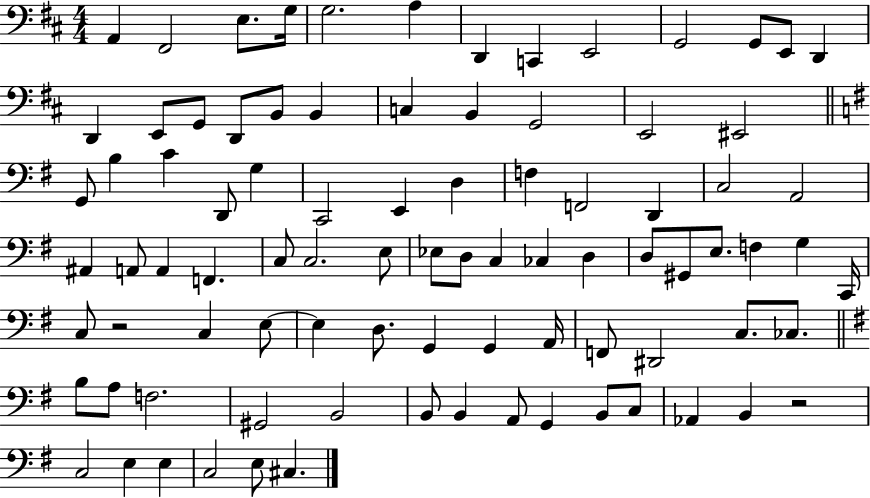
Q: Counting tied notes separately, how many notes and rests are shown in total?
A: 88